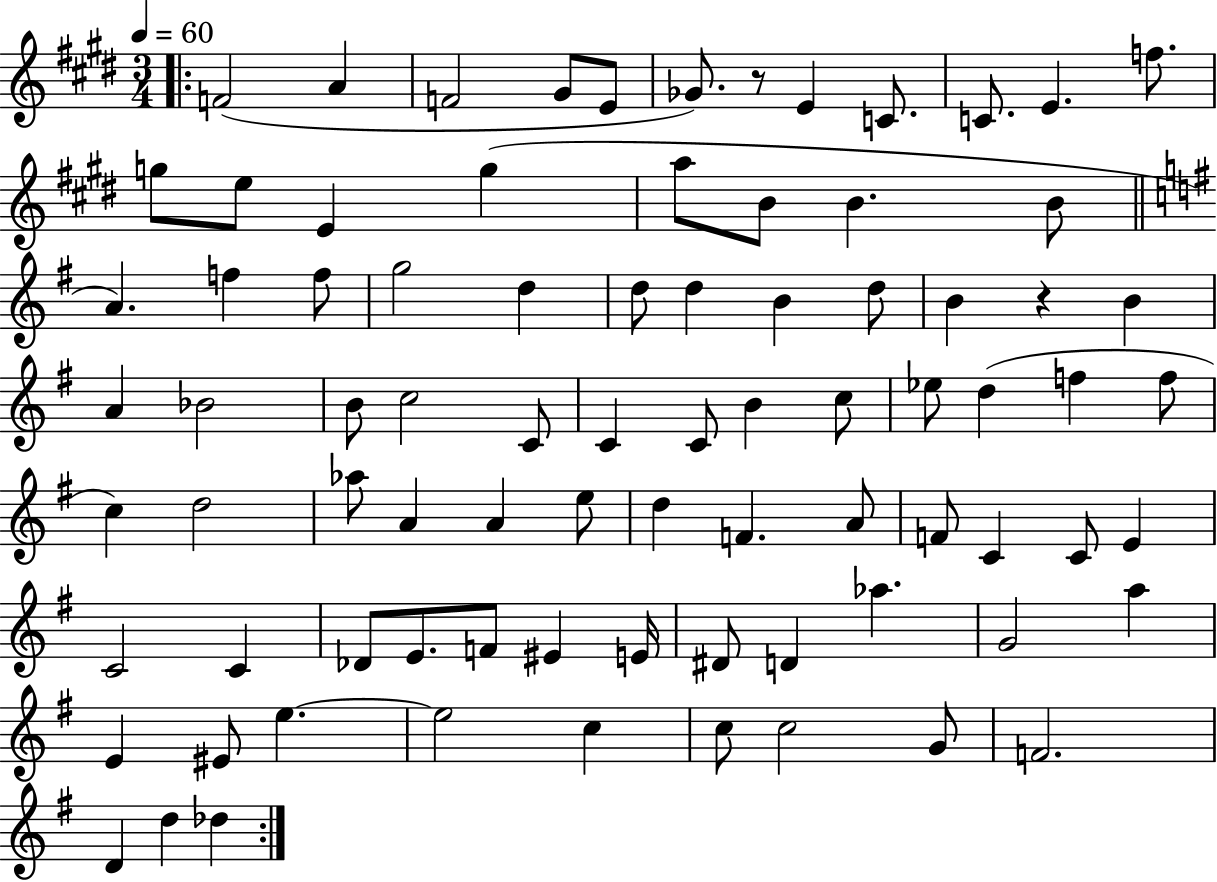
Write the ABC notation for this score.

X:1
T:
M:3/4
L:1/8
Q:1/4=60
K:E
|: (=F4 A2 | =F4 G E | _G3/2) z E2 =C3/2 | =C3/2 E3 =f3/2 |
=g e E2 (=g2 | a B B3 B ||
K:G
A3) =f2 =f | g4 d2 | d d2 B2 d | B2 z2 B2 |
A2 _B4 | B c4 C | C2 C B2 c | _e (d2 =f2 =f |
c2) d4 | _a =A2 =A2 e | d2 =F3 A | =F C2 C E2 |
C4 C2 | _D E3/2 =F ^E2 =E/2 | ^D =D2 _a3 | G4 a2 |
E2 ^E =e3- | e4 c2 | c c4 G | =F6 |
D2 d2 _d2 :|